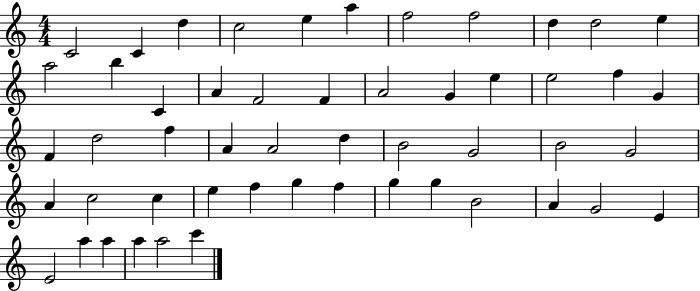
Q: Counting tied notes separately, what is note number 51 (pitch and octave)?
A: A5